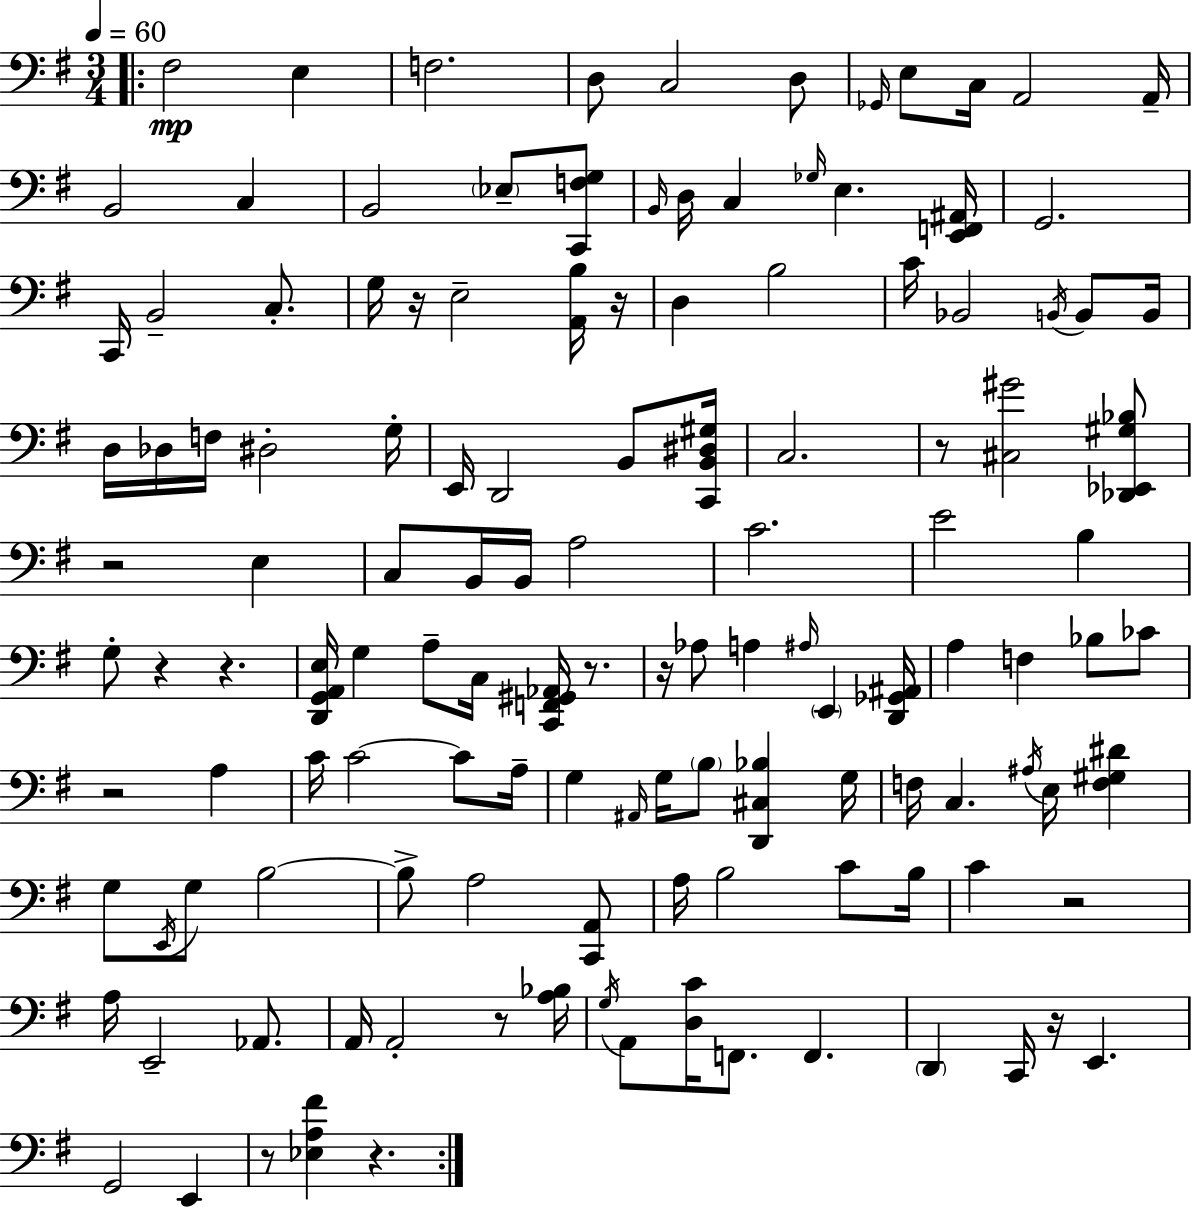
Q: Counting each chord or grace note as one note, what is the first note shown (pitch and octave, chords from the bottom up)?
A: F#3